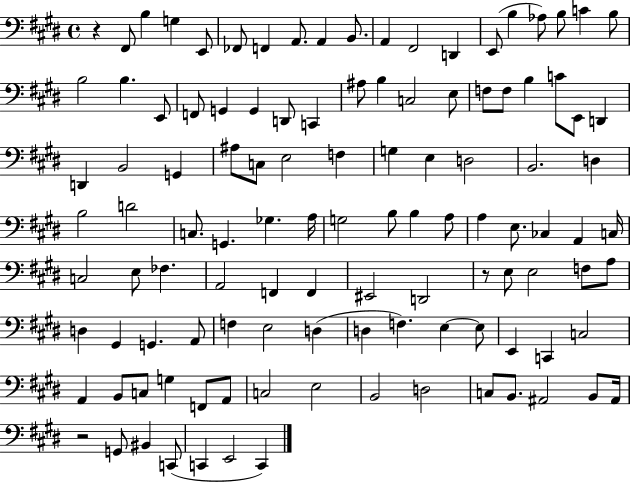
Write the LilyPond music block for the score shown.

{
  \clef bass
  \time 4/4
  \defaultTimeSignature
  \key e \major
  r4 fis,8 b4 g4 e,8 | fes,8 f,4 a,8. a,4 b,8. | a,4 fis,2 d,4 | e,8( b4 aes8) b8 c'4 b8 | \break b2 b4. e,8 | f,8 g,4 g,4 d,8 c,4 | ais8 b4 c2 e8 | f8 f8 b4 c'8 e,8 d,4 | \break d,4 b,2 g,4 | ais8 c8 e2 f4 | g4 e4 d2 | b,2. d4 | \break b2 d'2 | c8. g,4. ges4. a16 | g2 b8 b4 a8 | a4 e8. ces4 a,4 c16 | \break c2 e8 fes4. | a,2 f,4 f,4 | eis,2 d,2 | r8 e8 e2 f8 a8 | \break d4 gis,4 g,4. a,8 | f4 e2 d4( | d4 f4.) e4~ e8 | e,4 c,4 c2 | \break a,4 b,8 c8 g4 f,8 a,8 | c2 e2 | b,2 d2 | c8 b,8. ais,2 b,8 ais,16 | \break r2 g,8 bis,4 c,8( | c,4 e,2 c,4) | \bar "|."
}